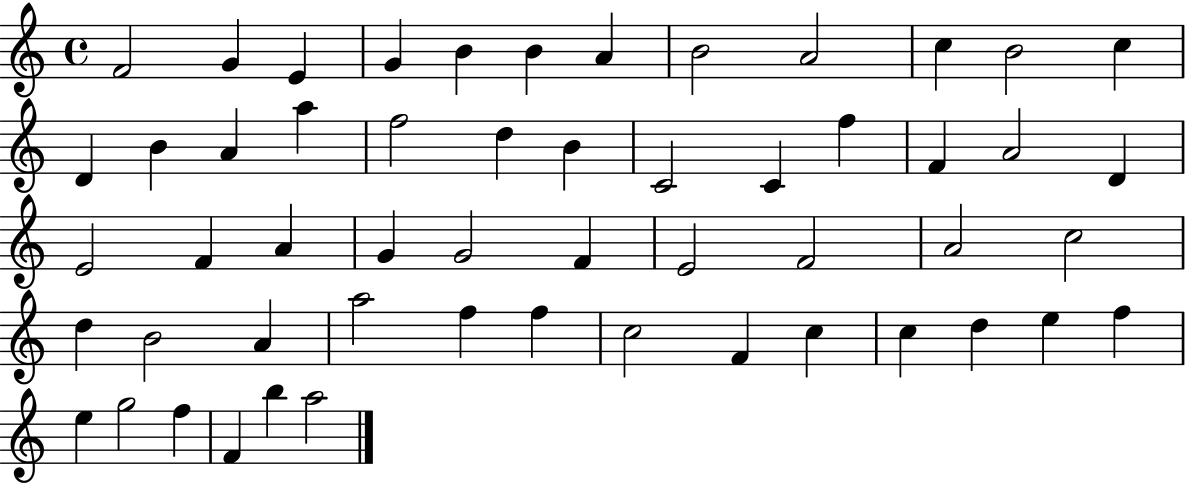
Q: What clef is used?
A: treble